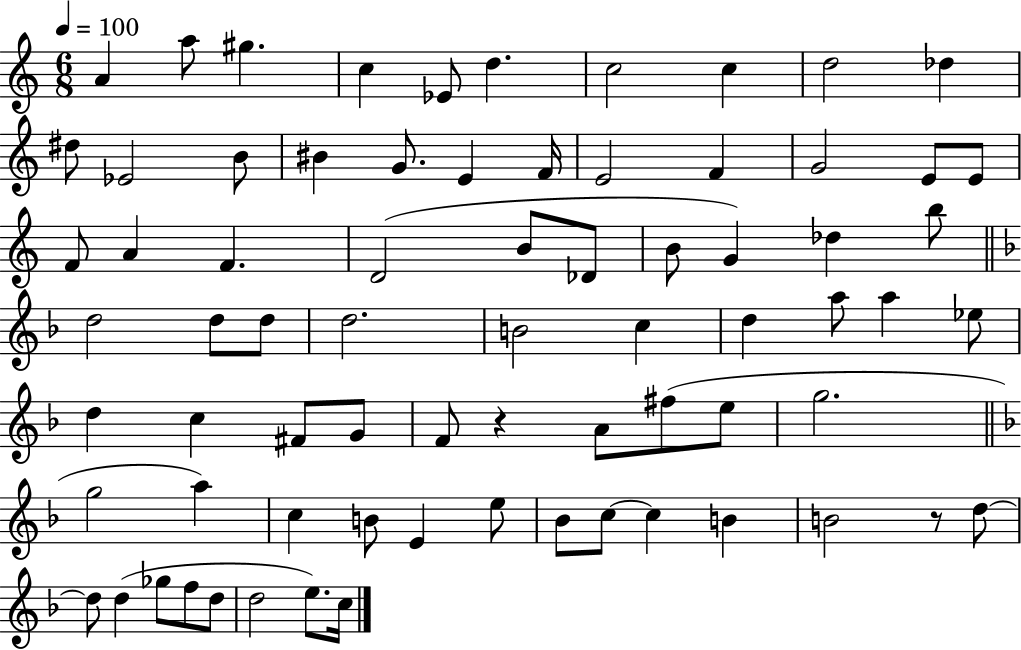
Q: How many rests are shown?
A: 2